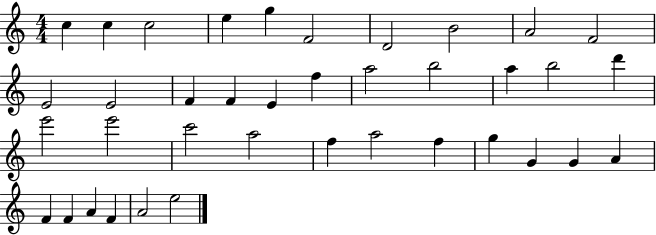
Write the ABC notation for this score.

X:1
T:
M:4/4
L:1/8
K:C
c2 c2 c4 | e2 g2 F4 | D4 B4 | A4 F4 |
E4 E4 | F2 F2 E2 f2 | a4 b4 | a2 b4 d'2 |
e'4 e'4 | c'4 a4 | f2 a4 f2 | g2 G2 G2 A2 |
F2 F2 A2 F2 | A4 e4 |]